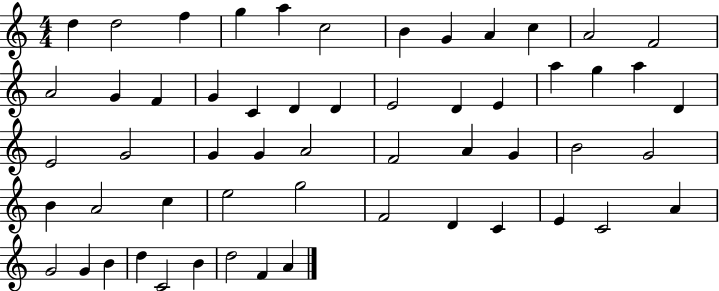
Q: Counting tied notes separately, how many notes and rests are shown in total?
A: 56